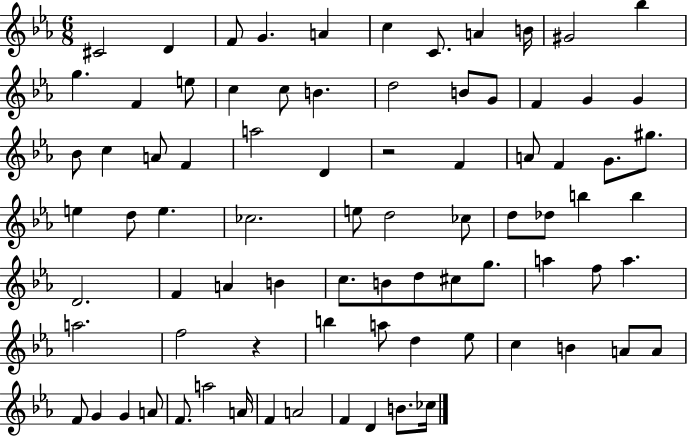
X:1
T:
M:6/8
L:1/8
K:Eb
^C4 D2 | F G3 =A2 | c2 C3/2 =A2 =B/2 | ^G4 b2 |
g3 F2 =e | c2 c =B3 | d4 =B G | F2 G2 G2 |
B c2 =A F2 | =a4 D2 | z4 F2 | =A F2 G3/2 ^g3/2 |
=e2 d =e3 | _c6 | =e d4 _c | d _d =b2 =b2 |
D6 | F2 =A2 =B2 | c3/2 =B d ^c g3/2 | =a2 f =a3 |
=a6 | f4 z2 | =b2 =a d2 e | c2 =B2 =A =A |
F G2 G2 =A | F3/2 =a4 =A/2 | F2 =A4 | F2 D2 =B3/2 _c/2 |]